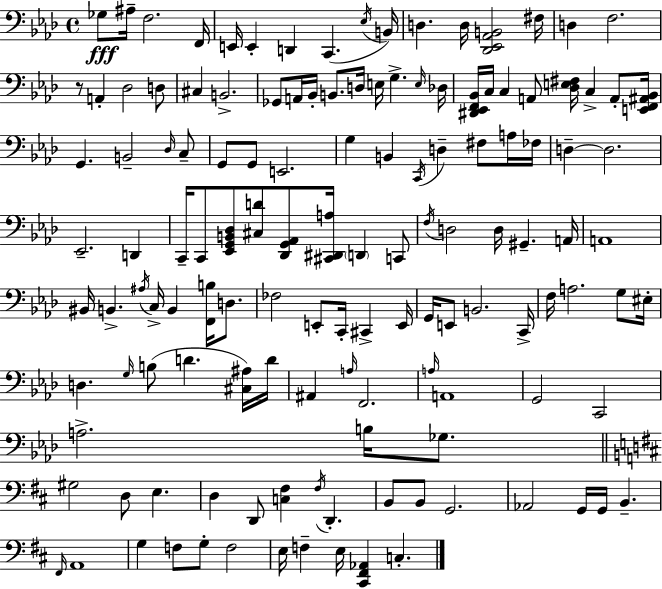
Gb3/e A#3/s F3/h. F2/s E2/s E2/q D2/q C2/q. {Eb3/s} B2/s D3/q. D3/s [Db2,Eb2,Ab2,B2]/h F#3/s D3/q F3/h. R/e A2/q Db3/h D3/e C#3/q B2/h. Gb2/e A2/s Bb2/s B2/e. D3/s E3/s G3/q. {E3/s} Db3/s [D#2,Eb2,F2,Bb2]/s C3/s C3/q A2/e [Db3,E3,F#3]/s C3/q A2/e [E2,F2,A#2,Bb2]/s G2/q. B2/h {Db3/s} C3/e G2/e G2/e E2/h. G3/q B2/q {C2/s} D3/q F#3/e A3/s Fb3/s D3/q D3/h. Eb2/h. D2/q C2/s C2/e [Eb2,G2,B2,Db3]/e [C#3,D4]/e [Db2,G2,Ab2]/e [C#2,D#2,A3]/s D2/q C2/e {F3/s} D3/h D3/s G#2/q. A2/s A2/w B#2/s B2/q. {A#3/s} C3/s B2/q [F2,B3]/s D3/e. Fb3/h E2/e C2/s C#2/q E2/s G2/s E2/e B2/h. C2/s F3/s A3/h. G3/e E#3/s D3/q. {G3/s} B3/e D4/q. [C#3,A#3]/s D4/s A#2/q {A3/s} F2/h. {A3/s} A2/w G2/h C2/h A3/h. B3/s Gb3/e. G#3/h D3/e E3/q. D3/q D2/e [C3,F#3]/q {F#3/s} D2/q. B2/e B2/e G2/h. Ab2/h G2/s G2/s B2/q. {F#2/s} A2/w G3/q F3/e G3/e F3/h E3/s F3/q E3/s [C#2,F#2,Ab2]/q C3/q.